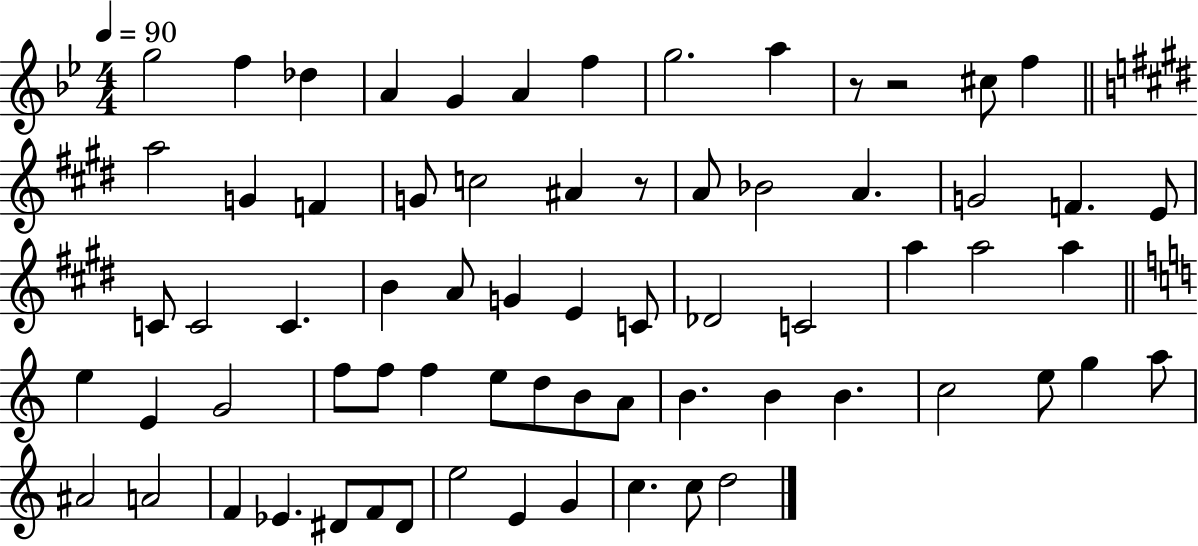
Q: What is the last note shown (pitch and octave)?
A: D5